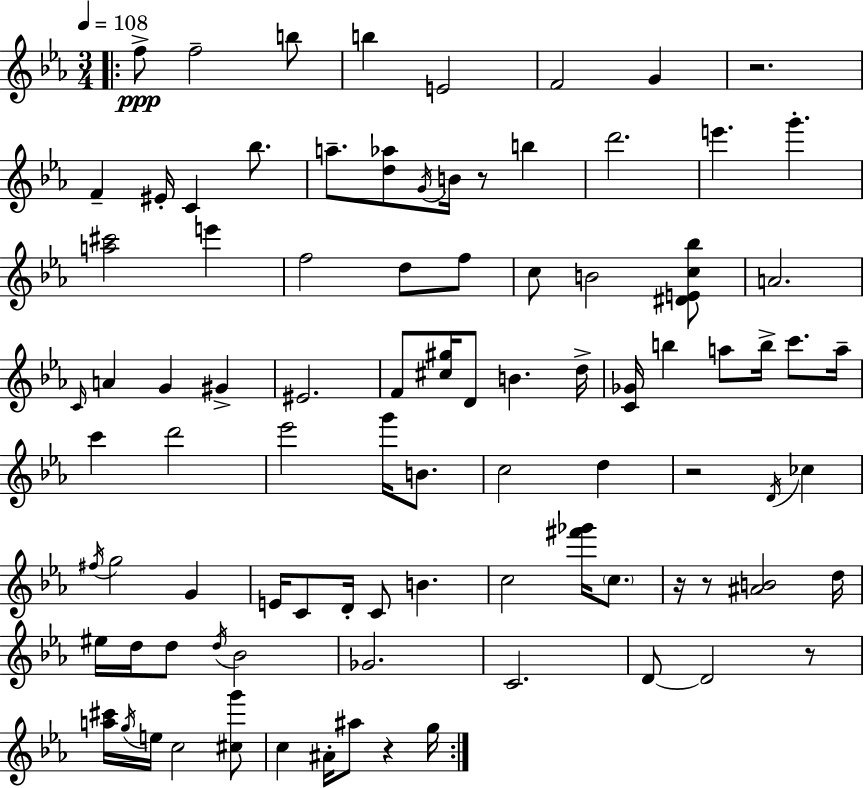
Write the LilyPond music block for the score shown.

{
  \clef treble
  \numericTimeSignature
  \time 3/4
  \key ees \major
  \tempo 4 = 108
  \repeat volta 2 { \bar ".|:" f''8->\ppp f''2-- b''8 | b''4 e'2 | f'2 g'4 | r2. | \break f'4-- eis'16-. c'4 bes''8. | a''8.-- <d'' aes''>8 \acciaccatura { g'16 } b'16 r8 b''4 | d'''2. | e'''4. g'''4.-. | \break <a'' cis'''>2 e'''4 | f''2 d''8 f''8 | c''8 b'2 <dis' e' c'' bes''>8 | a'2. | \break \grace { c'16 } a'4 g'4 gis'4-> | eis'2. | f'8 <cis'' gis''>16 d'8 b'4. d''16-> | <c' ges'>16 b''4 a''8 b''16-> c'''8. a''16-- | \break c'''4 d'''2 | ees'''2 g'''16 b'8. | c''2 d''4 | r2 \acciaccatura { d'16 } ces''4 | \break \acciaccatura { fis''16 } g''2 g'4 | e'16 c'8 d'16-. c'8 b'4. | c''2 <fis''' ges'''>16 \parenthesize c''8. | r16 r8 <ais' b'>2 d''16 | \break eis''16 d''16 d''8 \acciaccatura { d''16 } bes'2 | ges'2. | c'2. | d'8~ d'2 r8 | \break <a'' cis'''>16 \acciaccatura { g''16 } e''16 c''2 <cis'' g'''>8 | c''4 ais'16-. ais''8 r4 g''16 | }
}